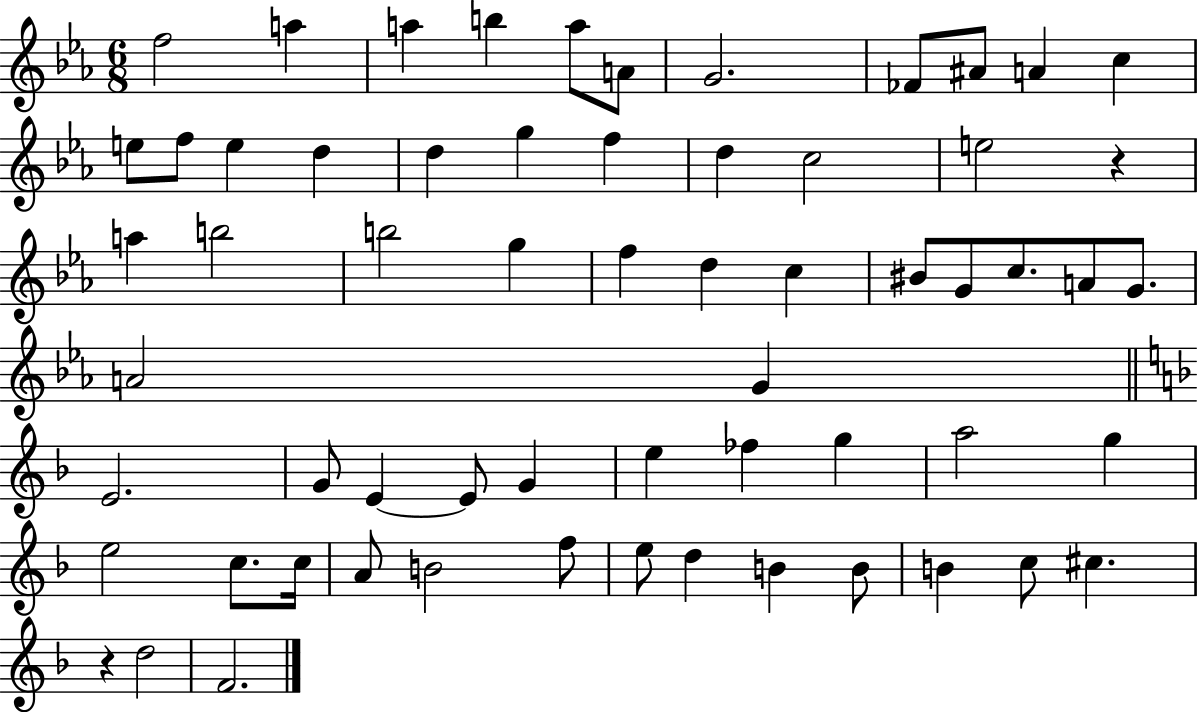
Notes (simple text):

F5/h A5/q A5/q B5/q A5/e A4/e G4/h. Fb4/e A#4/e A4/q C5/q E5/e F5/e E5/q D5/q D5/q G5/q F5/q D5/q C5/h E5/h R/q A5/q B5/h B5/h G5/q F5/q D5/q C5/q B#4/e G4/e C5/e. A4/e G4/e. A4/h G4/q E4/h. G4/e E4/q E4/e G4/q E5/q Fb5/q G5/q A5/h G5/q E5/h C5/e. C5/s A4/e B4/h F5/e E5/e D5/q B4/q B4/e B4/q C5/e C#5/q. R/q D5/h F4/h.